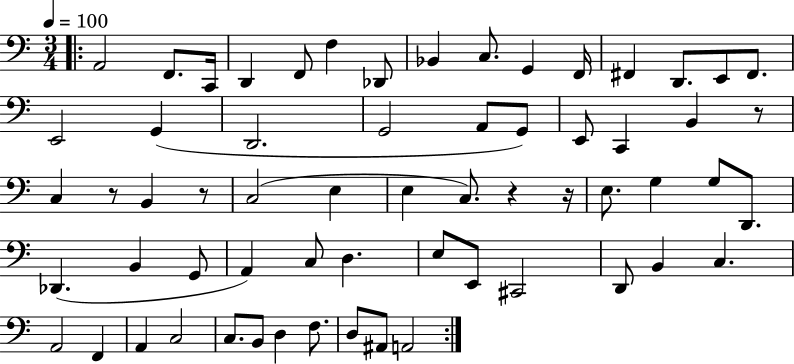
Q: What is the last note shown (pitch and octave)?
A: A2